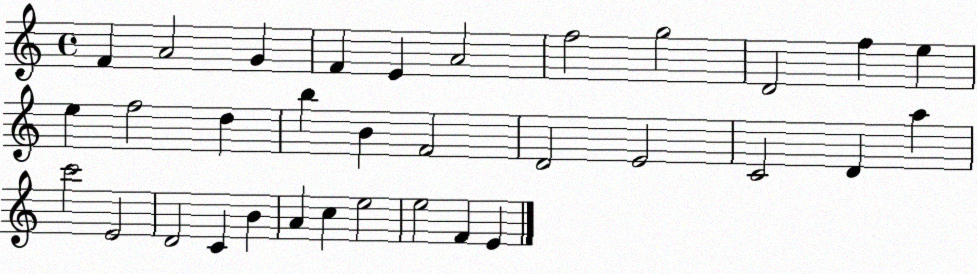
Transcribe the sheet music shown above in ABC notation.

X:1
T:
M:C
L:1/8
K:C
F2 A4 G2 | F2 E2 A4 | f4 g4 | D4 f2 e2 |
e2 f4 d2 | b2 B2 F4 | D4 E4 | C4 D2 a2 |
c'4 E4 | D4 C2 B2 | A2 c2 e4 | e4 F2 E2 |]